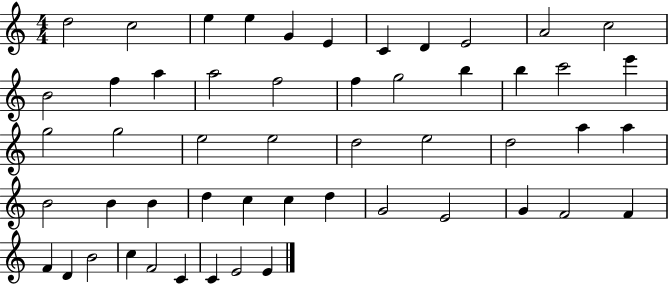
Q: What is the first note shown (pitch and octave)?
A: D5